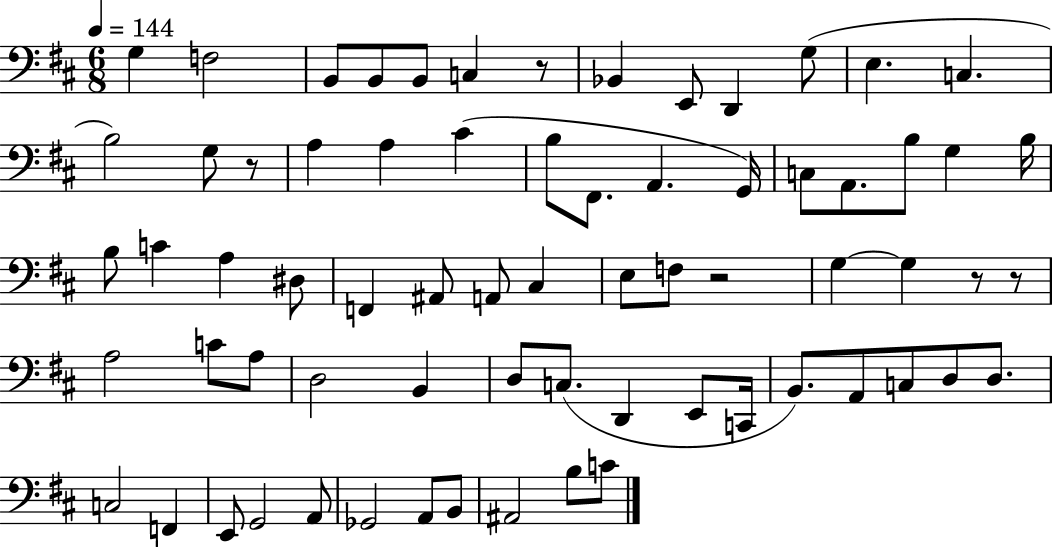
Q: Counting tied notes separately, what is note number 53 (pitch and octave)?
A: D3